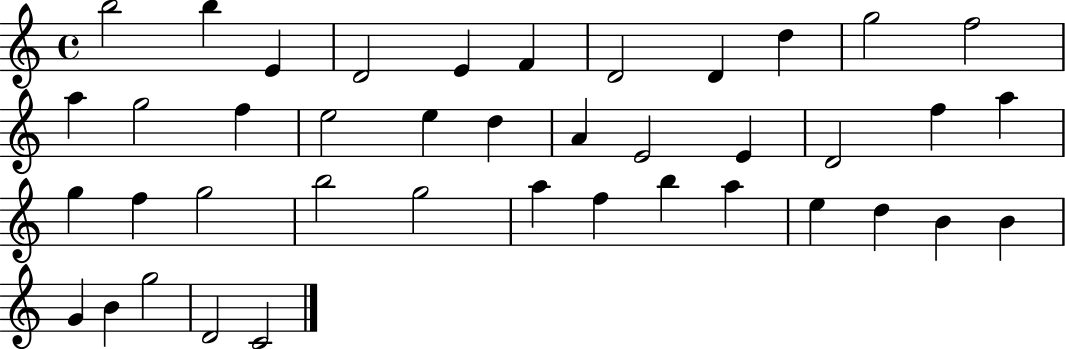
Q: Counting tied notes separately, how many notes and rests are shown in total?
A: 41